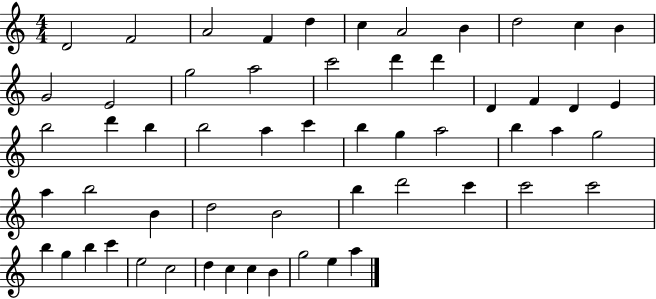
D4/h F4/h A4/h F4/q D5/q C5/q A4/h B4/q D5/h C5/q B4/q G4/h E4/h G5/h A5/h C6/h D6/q D6/q D4/q F4/q D4/q E4/q B5/h D6/q B5/q B5/h A5/q C6/q B5/q G5/q A5/h B5/q A5/q G5/h A5/q B5/h B4/q D5/h B4/h B5/q D6/h C6/q C6/h C6/h B5/q G5/q B5/q C6/q E5/h C5/h D5/q C5/q C5/q B4/q G5/h E5/q A5/q